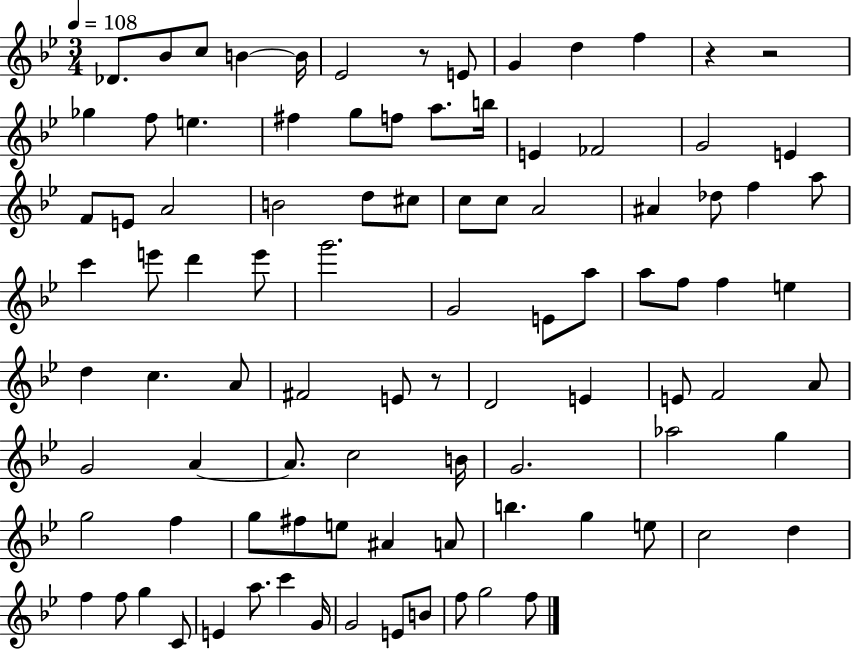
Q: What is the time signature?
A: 3/4